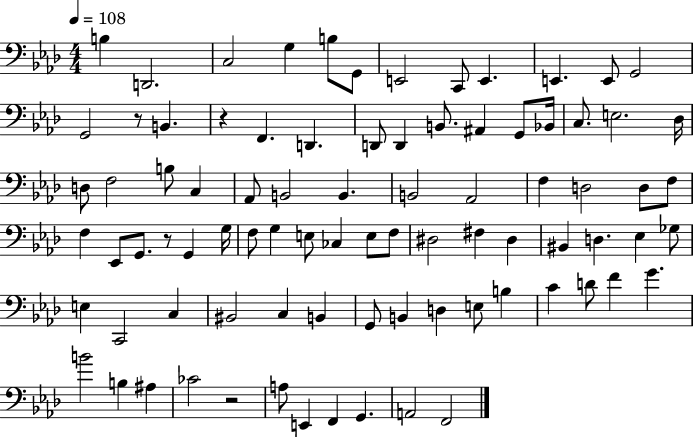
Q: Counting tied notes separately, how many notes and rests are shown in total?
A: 85